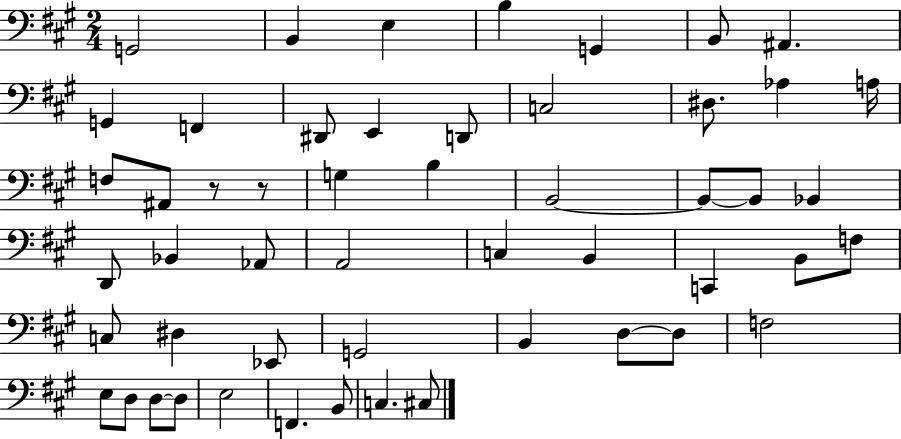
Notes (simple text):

G2/h B2/q E3/q B3/q G2/q B2/e A#2/q. G2/q F2/q D#2/e E2/q D2/e C3/h D#3/e. Ab3/q A3/s F3/e A#2/e R/e R/e G3/q B3/q B2/h B2/e B2/e Bb2/q D2/e Bb2/q Ab2/e A2/h C3/q B2/q C2/q B2/e F3/e C3/e D#3/q Eb2/e G2/h B2/q D3/e D3/e F3/h E3/e D3/e D3/e D3/e E3/h F2/q. B2/e C3/q. C#3/e